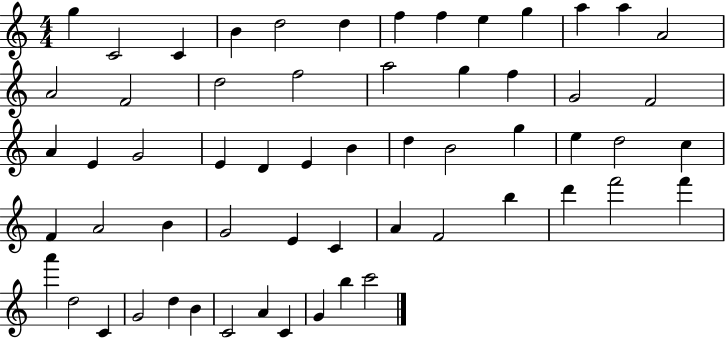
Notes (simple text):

G5/q C4/h C4/q B4/q D5/h D5/q F5/q F5/q E5/q G5/q A5/q A5/q A4/h A4/h F4/h D5/h F5/h A5/h G5/q F5/q G4/h F4/h A4/q E4/q G4/h E4/q D4/q E4/q B4/q D5/q B4/h G5/q E5/q D5/h C5/q F4/q A4/h B4/q G4/h E4/q C4/q A4/q F4/h B5/q D6/q F6/h F6/q A6/q D5/h C4/q G4/h D5/q B4/q C4/h A4/q C4/q G4/q B5/q C6/h